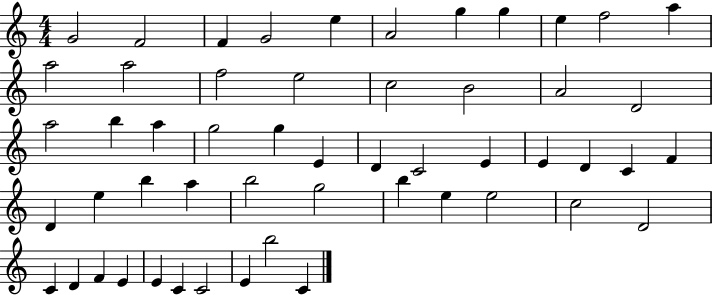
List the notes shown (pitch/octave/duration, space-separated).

G4/h F4/h F4/q G4/h E5/q A4/h G5/q G5/q E5/q F5/h A5/q A5/h A5/h F5/h E5/h C5/h B4/h A4/h D4/h A5/h B5/q A5/q G5/h G5/q E4/q D4/q C4/h E4/q E4/q D4/q C4/q F4/q D4/q E5/q B5/q A5/q B5/h G5/h B5/q E5/q E5/h C5/h D4/h C4/q D4/q F4/q E4/q E4/q C4/q C4/h E4/q B5/h C4/q